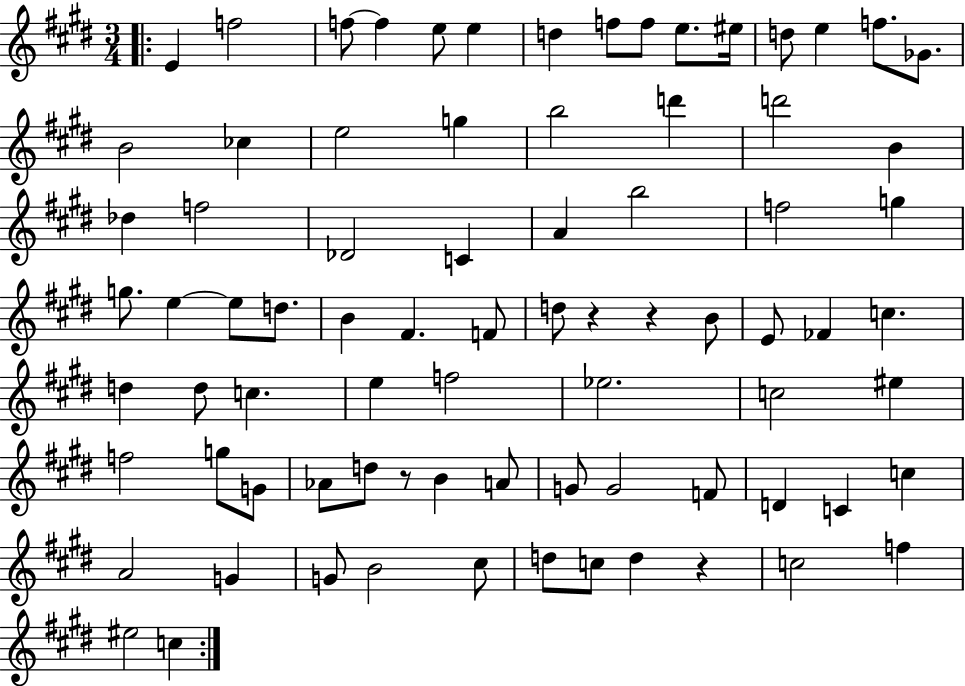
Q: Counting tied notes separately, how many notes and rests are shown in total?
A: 80